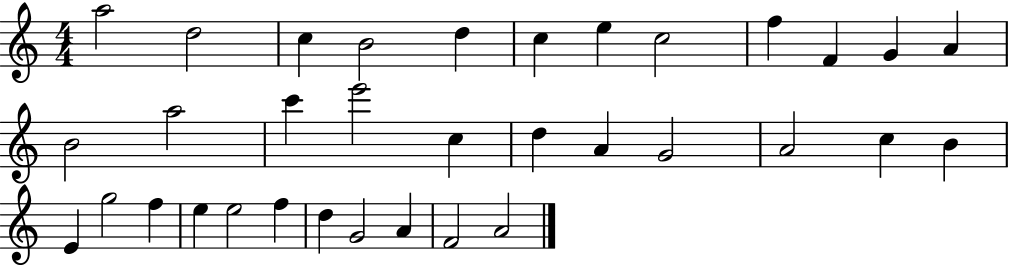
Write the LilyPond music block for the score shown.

{
  \clef treble
  \numericTimeSignature
  \time 4/4
  \key c \major
  a''2 d''2 | c''4 b'2 d''4 | c''4 e''4 c''2 | f''4 f'4 g'4 a'4 | \break b'2 a''2 | c'''4 e'''2 c''4 | d''4 a'4 g'2 | a'2 c''4 b'4 | \break e'4 g''2 f''4 | e''4 e''2 f''4 | d''4 g'2 a'4 | f'2 a'2 | \break \bar "|."
}